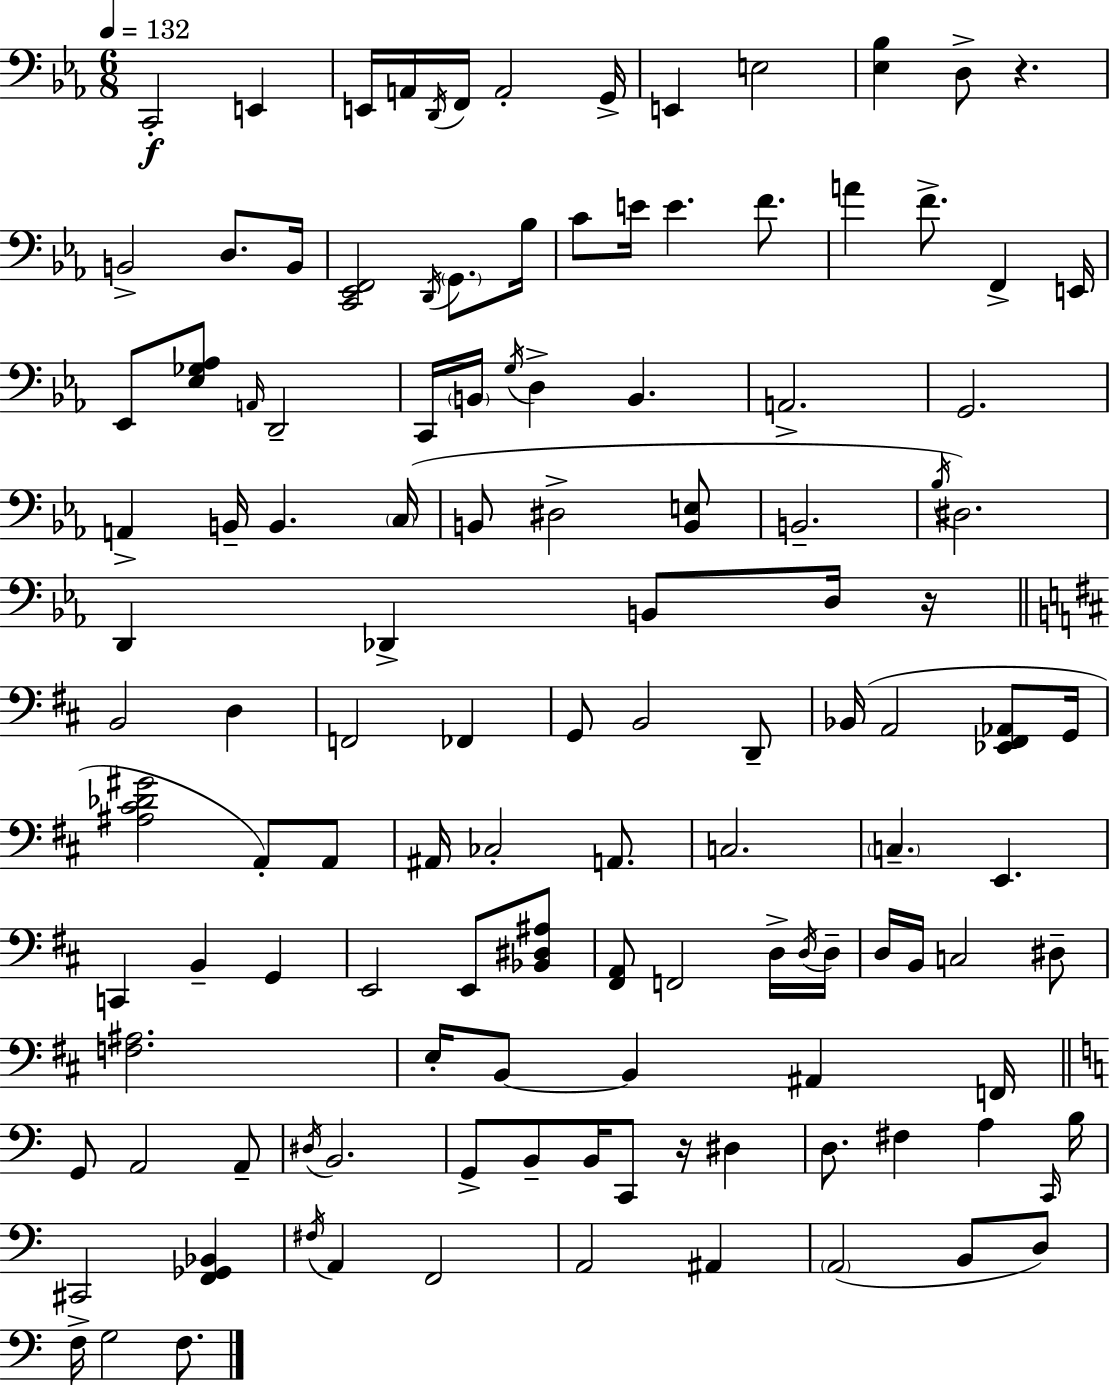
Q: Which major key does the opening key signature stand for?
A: Eb major